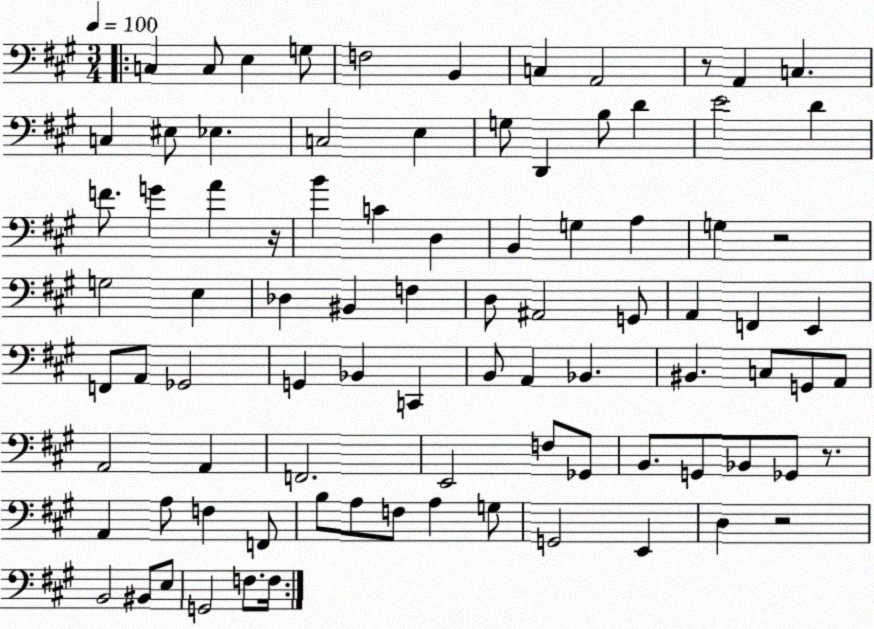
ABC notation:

X:1
T:
M:3/4
L:1/8
Q:1/4=100
K:A clef=bass
|: =C,2 =C, E,2 =G, | =F,4 B,,2 | =C,2 A,,4 | z A,,2 =C,3 |
=C,2 ^E, _E,3 | =C,4 E,2 | =G, D,,2 B, D2 | E4 D2 |
=F3/2 =G2 A2 z/2 | B2 =C2 D,2 | B,,2 =G,2 A,2 | =G,2 z4 |
=G,4 E,2 | _D,2 ^B,,2 =F,2 | D, ^A,,4 =G,, | A,,2 =F,,2 E,,2 |
=F,, A,, _G,,4 | =G,,2 _B,,2 =C,,2 | B,, A,,2 _B,,3 | ^B,,3 =C, =G,, A,, |
A,,4 A,,2 | =F,,6 | E,,4 =F, _G,, | B,,3/2 =G,, _B,, _G,, z3/2 |
A,,2 A, =F,2 =F,, | B, A, =F, A,2 =G, | =G,,4 E,,2 | D,2 z4 |
B,,4 ^B,, E, | =G,,4 =F,3/2 =F,/2 :|